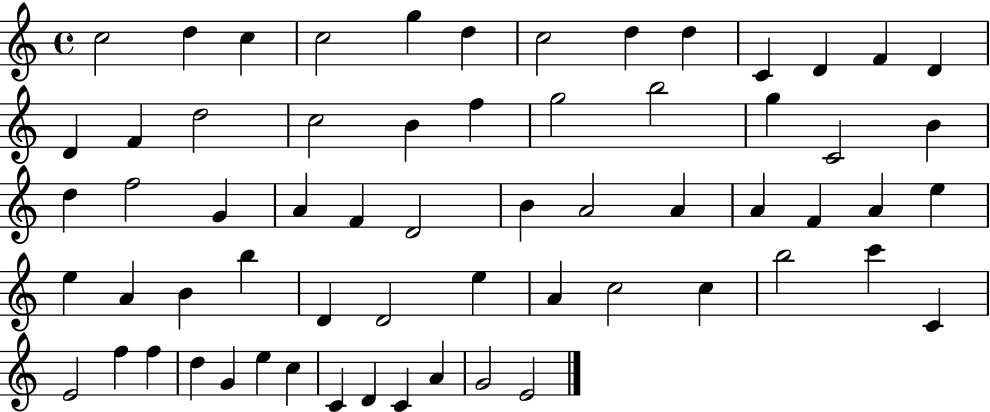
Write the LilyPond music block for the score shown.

{
  \clef treble
  \time 4/4
  \defaultTimeSignature
  \key c \major
  c''2 d''4 c''4 | c''2 g''4 d''4 | c''2 d''4 d''4 | c'4 d'4 f'4 d'4 | \break d'4 f'4 d''2 | c''2 b'4 f''4 | g''2 b''2 | g''4 c'2 b'4 | \break d''4 f''2 g'4 | a'4 f'4 d'2 | b'4 a'2 a'4 | a'4 f'4 a'4 e''4 | \break e''4 a'4 b'4 b''4 | d'4 d'2 e''4 | a'4 c''2 c''4 | b''2 c'''4 c'4 | \break e'2 f''4 f''4 | d''4 g'4 e''4 c''4 | c'4 d'4 c'4 a'4 | g'2 e'2 | \break \bar "|."
}